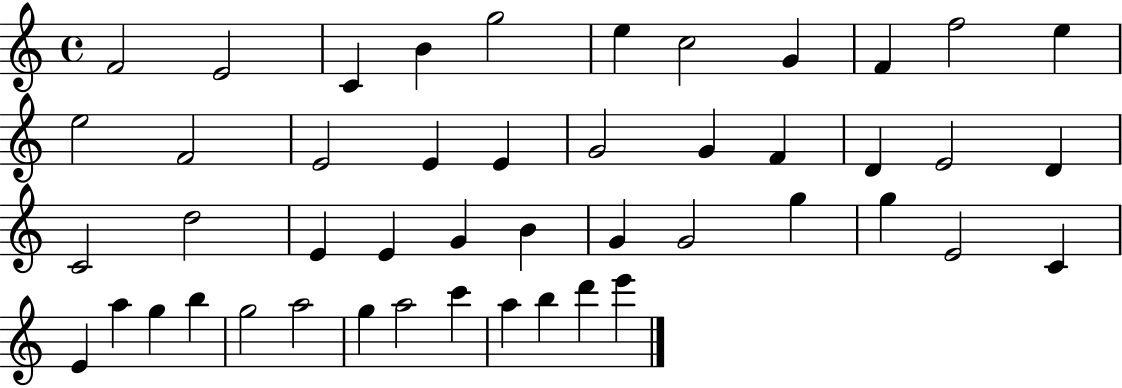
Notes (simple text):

F4/h E4/h C4/q B4/q G5/h E5/q C5/h G4/q F4/q F5/h E5/q E5/h F4/h E4/h E4/q E4/q G4/h G4/q F4/q D4/q E4/h D4/q C4/h D5/h E4/q E4/q G4/q B4/q G4/q G4/h G5/q G5/q E4/h C4/q E4/q A5/q G5/q B5/q G5/h A5/h G5/q A5/h C6/q A5/q B5/q D6/q E6/q